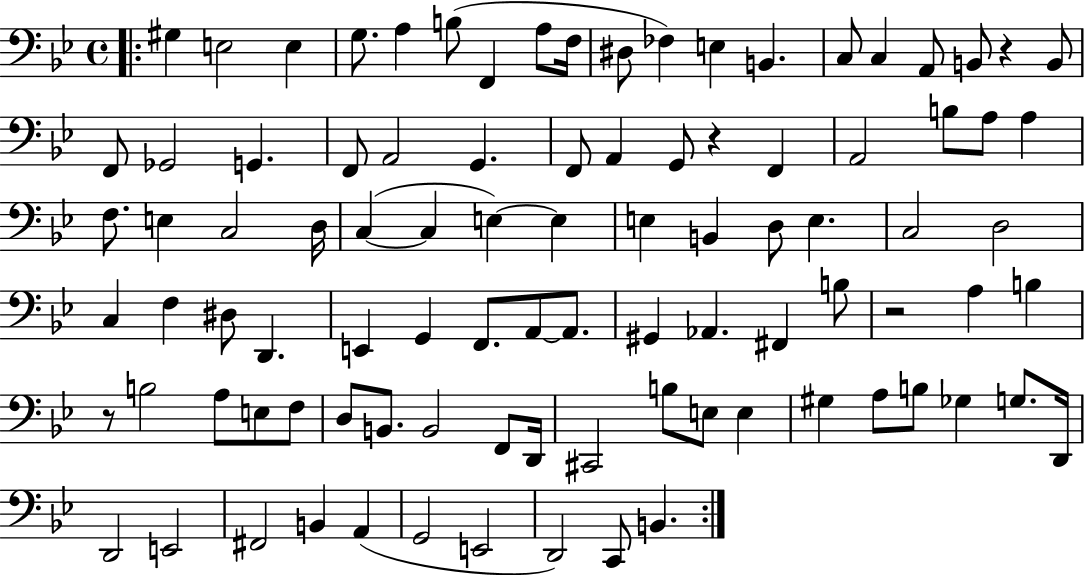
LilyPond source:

{
  \clef bass
  \time 4/4
  \defaultTimeSignature
  \key bes \major
  \repeat volta 2 { \bar ".|:" gis4 e2 e4 | g8. a4 b8( f,4 a8 f16 | dis8 fes4) e4 b,4. | c8 c4 a,8 b,8 r4 b,8 | \break f,8 ges,2 g,4. | f,8 a,2 g,4. | f,8 a,4 g,8 r4 f,4 | a,2 b8 a8 a4 | \break f8. e4 c2 d16 | c4~( c4 e4~) e4 | e4 b,4 d8 e4. | c2 d2 | \break c4 f4 dis8 d,4. | e,4 g,4 f,8. a,8~ a,8. | gis,4 aes,4. fis,4 b8 | r2 a4 b4 | \break r8 b2 a8 e8 f8 | d8 b,8. b,2 f,8 d,16 | cis,2 b8 e8 e4 | gis4 a8 b8 ges4 g8. d,16 | \break d,2 e,2 | fis,2 b,4 a,4( | g,2 e,2 | d,2) c,8 b,4. | \break }
}